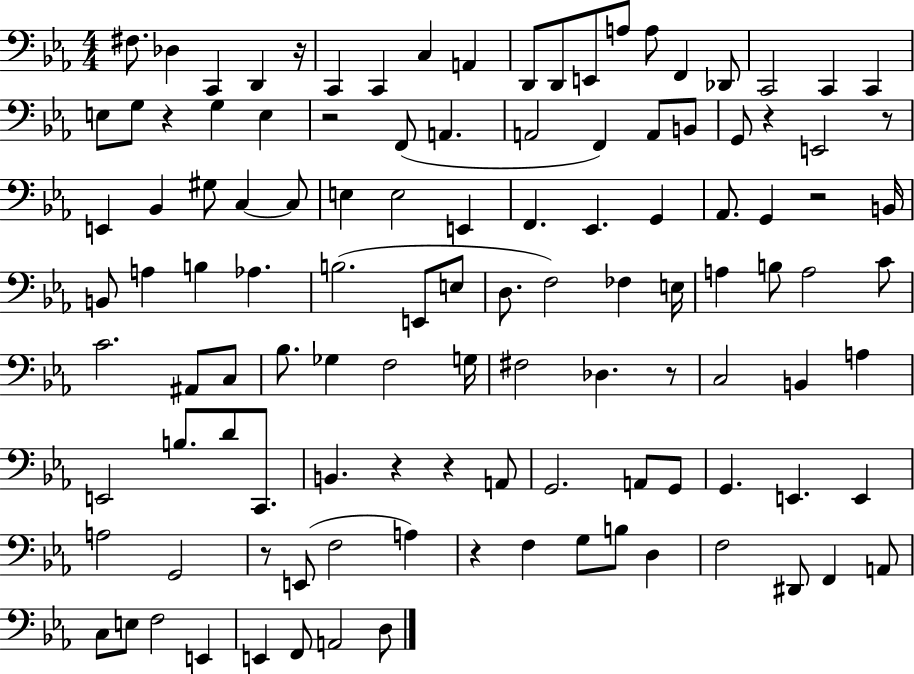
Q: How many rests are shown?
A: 11